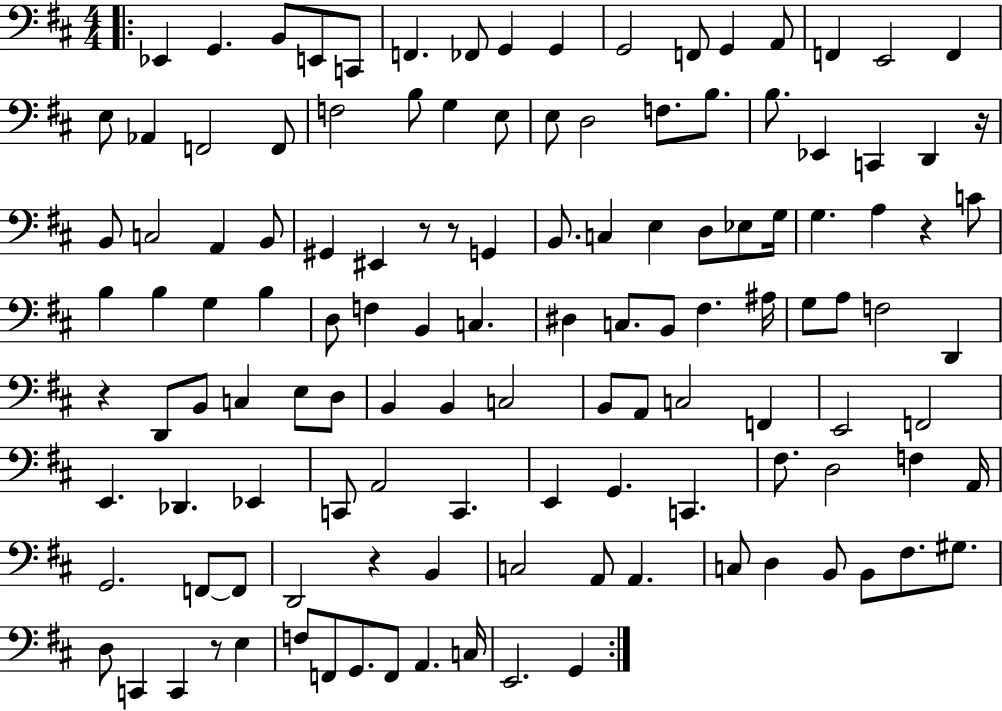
{
  \clef bass
  \numericTimeSignature
  \time 4/4
  \key d \major
  \repeat volta 2 { \bar ".|:" ees,4 g,4. b,8 e,8 c,8 | f,4. fes,8 g,4 g,4 | g,2 f,8 g,4 a,8 | f,4 e,2 f,4 | \break e8 aes,4 f,2 f,8 | f2 b8 g4 e8 | e8 d2 f8. b8. | b8. ees,4 c,4 d,4 r16 | \break b,8 c2 a,4 b,8 | gis,4 eis,4 r8 r8 g,4 | b,8. c4 e4 d8 ees8 g16 | g4. a4 r4 c'8 | \break b4 b4 g4 b4 | d8 f4 b,4 c4. | dis4 c8. b,8 fis4. ais16 | g8 a8 f2 d,4 | \break r4 d,8 b,8 c4 e8 d8 | b,4 b,4 c2 | b,8 a,8 c2 f,4 | e,2 f,2 | \break e,4. des,4. ees,4 | c,8 a,2 c,4. | e,4 g,4. c,4. | fis8. d2 f4 a,16 | \break g,2. f,8~ f,8 | d,2 r4 b,4 | c2 a,8 a,4. | c8 d4 b,8 b,8 fis8. gis8. | \break d8 c,4 c,4 r8 e4 | f8 f,8 g,8. f,8 a,4. c16 | e,2. g,4 | }
}